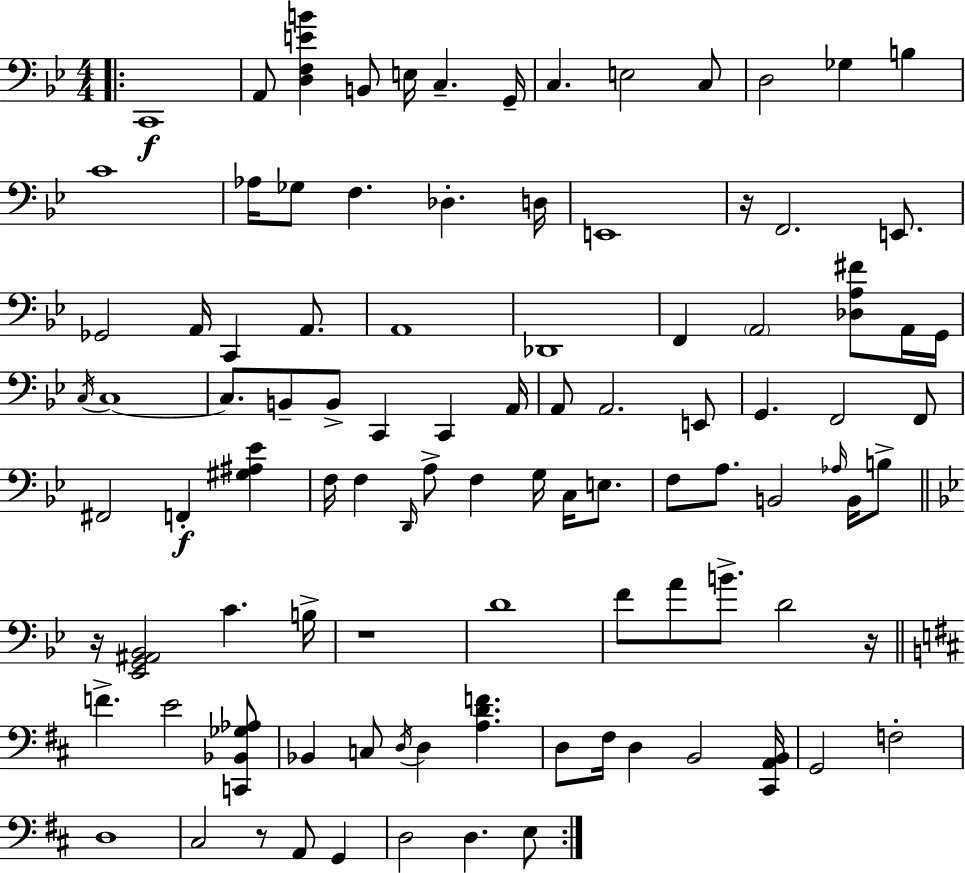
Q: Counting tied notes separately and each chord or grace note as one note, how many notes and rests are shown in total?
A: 99